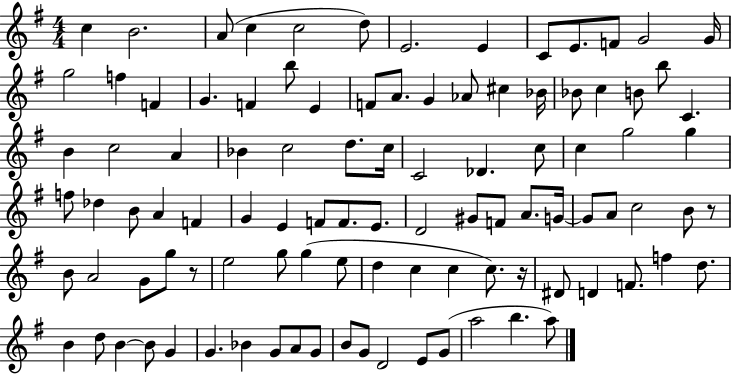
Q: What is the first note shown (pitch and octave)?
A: C5